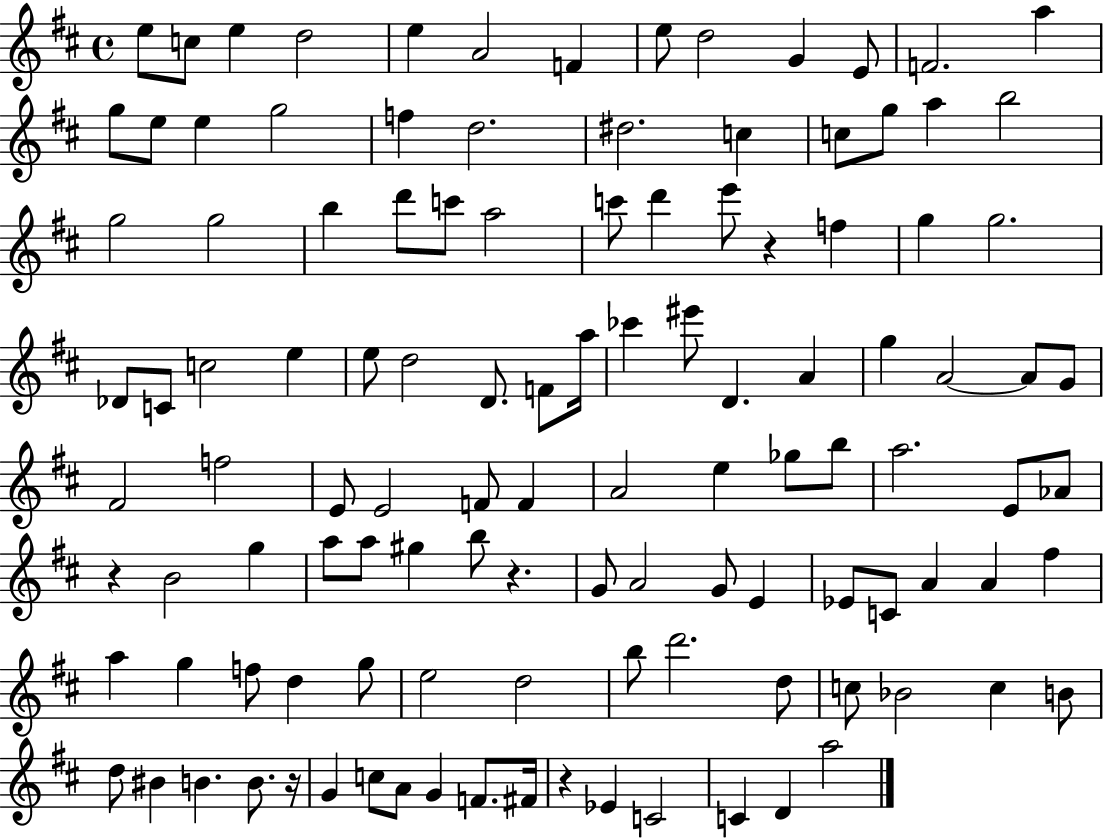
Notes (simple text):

E5/e C5/e E5/q D5/h E5/q A4/h F4/q E5/e D5/h G4/q E4/e F4/h. A5/q G5/e E5/e E5/q G5/h F5/q D5/h. D#5/h. C5/q C5/e G5/e A5/q B5/h G5/h G5/h B5/q D6/e C6/e A5/h C6/e D6/q E6/e R/q F5/q G5/q G5/h. Db4/e C4/e C5/h E5/q E5/e D5/h D4/e. F4/e A5/s Cb6/q E#6/e D4/q. A4/q G5/q A4/h A4/e G4/e F#4/h F5/h E4/e E4/h F4/e F4/q A4/h E5/q Gb5/e B5/e A5/h. E4/e Ab4/e R/q B4/h G5/q A5/e A5/e G#5/q B5/e R/q. G4/e A4/h G4/e E4/q Eb4/e C4/e A4/q A4/q F#5/q A5/q G5/q F5/e D5/q G5/e E5/h D5/h B5/e D6/h. D5/e C5/e Bb4/h C5/q B4/e D5/e B#4/q B4/q. B4/e. R/s G4/q C5/e A4/e G4/q F4/e. F#4/s R/q Eb4/q C4/h C4/q D4/q A5/h